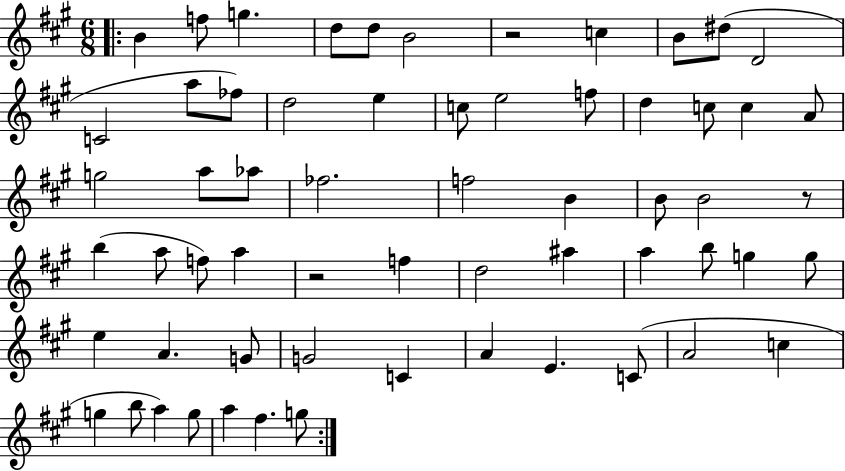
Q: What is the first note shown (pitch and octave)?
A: B4